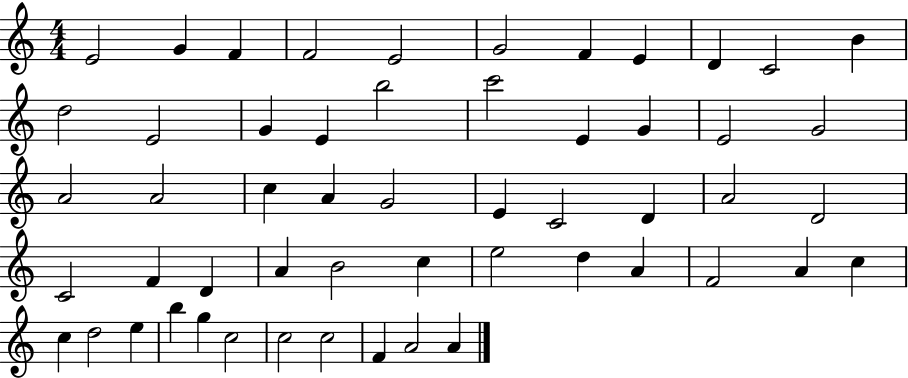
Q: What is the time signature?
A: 4/4